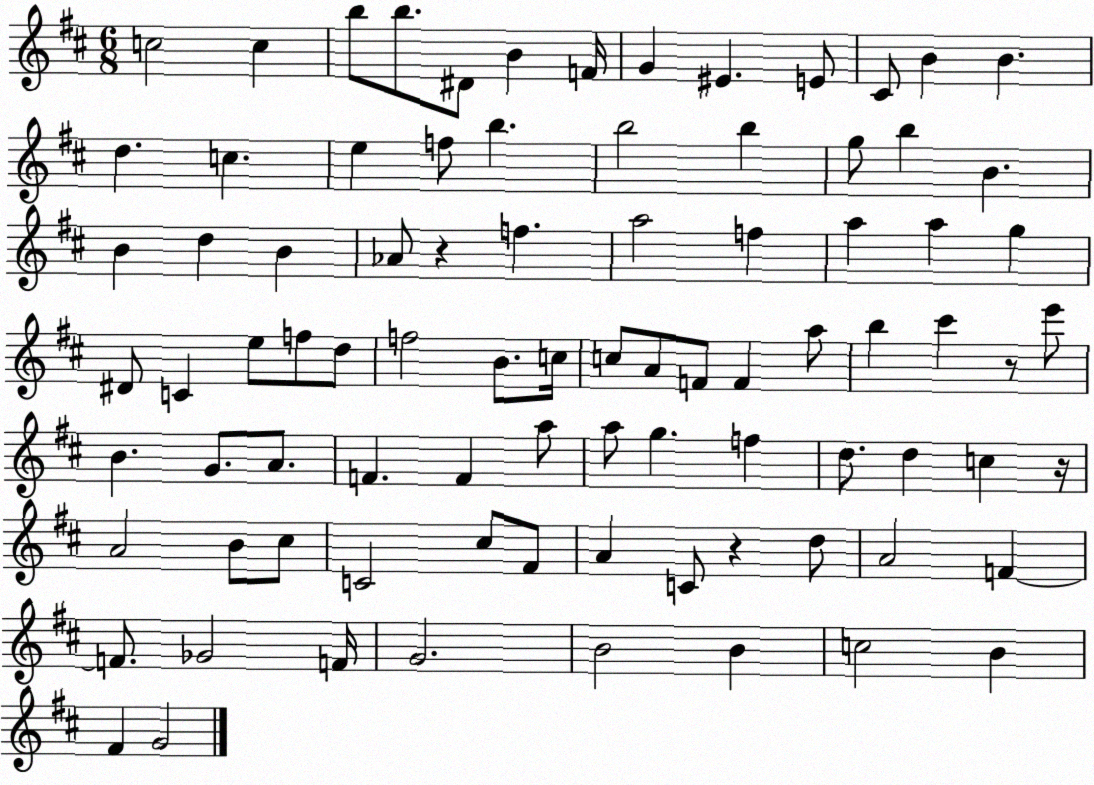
X:1
T:
M:6/8
L:1/8
K:D
=c4 =c2 | b b3/2 ^D B2 =F/2 | G2 ^E3 =E | C B2 B3 |
d3 =c3 | e2 =f b3 | b4 b2 | g b2 B3 |
B2 d2 B2 | _A z2 =f3 | a4 =f2 | a2 a2 g2 |
^D =C2 e =f =d | =f4 B3/2 =c/2 | =c A =F =F2 a | b2 c'2 z e' |
B3 G3/2 A3/2 | =F3 =F2 a | a g3 =f2 | d3/2 d2 =c2 z/2 |
A4 B c | =C4 ^c F | A2 =C z2 d | A4 =F2- |
=F3/2 _G4 =F/2 | G6 | B4 B2 | =c4 B2 |
F2 G4 |]